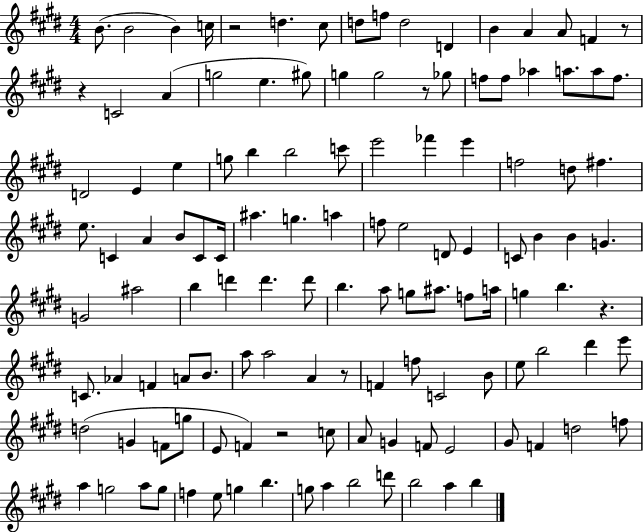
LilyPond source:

{
  \clef treble
  \numericTimeSignature
  \time 4/4
  \key e \major
  b'8.( b'2 b'4) c''16 | r2 d''4. cis''8 | d''8 f''8 d''2 d'4 | b'4 a'4 a'8 f'4 r8 | \break r4 c'2 a'4( | g''2 e''4. gis''8) | g''4 g''2 r8 ges''8 | f''8 f''8 aes''4 a''8. a''8 f''8. | \break d'2 e'4 e''4 | g''8 b''4 b''2 c'''8 | e'''2 fes'''4 e'''4 | f''2 d''8 fis''4. | \break e''8. c'4 a'4 b'8 c'8 c'16 | ais''4. g''4. a''4 | f''8 e''2 d'8 e'4 | c'8 b'4 b'4 g'4. | \break g'2 ais''2 | b''4 d'''4 d'''4. d'''8 | b''4. a''8 g''8 ais''8. f''8 a''16 | g''4 b''4. r4. | \break c'8. aes'4 f'4 a'8 b'8. | a''8 a''2 a'4 r8 | f'4 f''8 c'2 b'8 | e''8 b''2 dis'''4 e'''8 | \break d''2( g'4 f'8 g''8 | e'8 f'4) r2 c''8 | a'8 g'4 f'8 e'2 | gis'8 f'4 d''2 f''8 | \break a''4 g''2 a''8 g''8 | f''4 e''8 g''4 b''4. | g''8 a''4 b''2 d'''8 | b''2 a''4 b''4 | \break \bar "|."
}